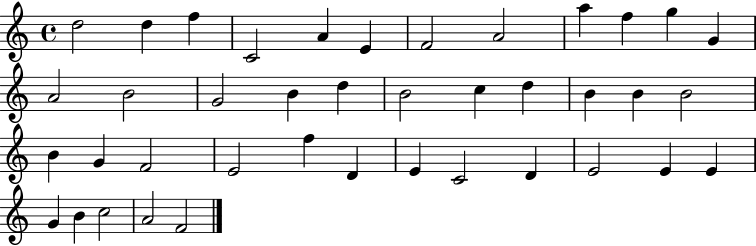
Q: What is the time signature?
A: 4/4